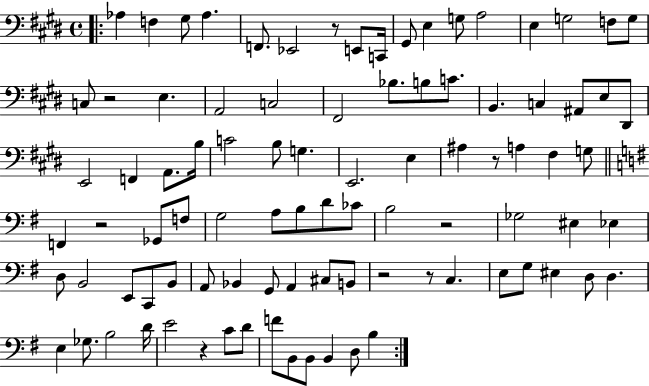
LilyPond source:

{
  \clef bass
  \time 4/4
  \defaultTimeSignature
  \key e \major
  \repeat volta 2 { \bar ".|:" aes4 f4 gis8 aes4. | f,8. ees,2 r8 e,8 c,16 | gis,8 e4 g8 a2 | e4 g2 f8 g8 | \break c8 r2 e4. | a,2 c2 | fis,2 bes8. b8 c'8. | b,4. c4 ais,8 e8 dis,8 | \break e,2 f,4 a,8. b16 | c'2 b8 g4. | e,2. e4 | ais4 r8 a4 fis4 g8 | \break \bar "||" \break \key e \minor f,4 r2 ges,8 f8 | g2 a8 b8 d'8 ces'8 | b2 r2 | ges2 eis4 ees4 | \break d8 b,2 e,8 c,8 b,8 | a,8 bes,4 g,8 a,4 cis8 b,8 | r2 r8 c4. | e8 g8 eis4 d8 d4. | \break e4 ges8. b2 d'16 | e'2 r4 c'8 d'8 | f'8 b,8 b,8 b,4 d8 b4 | }
}